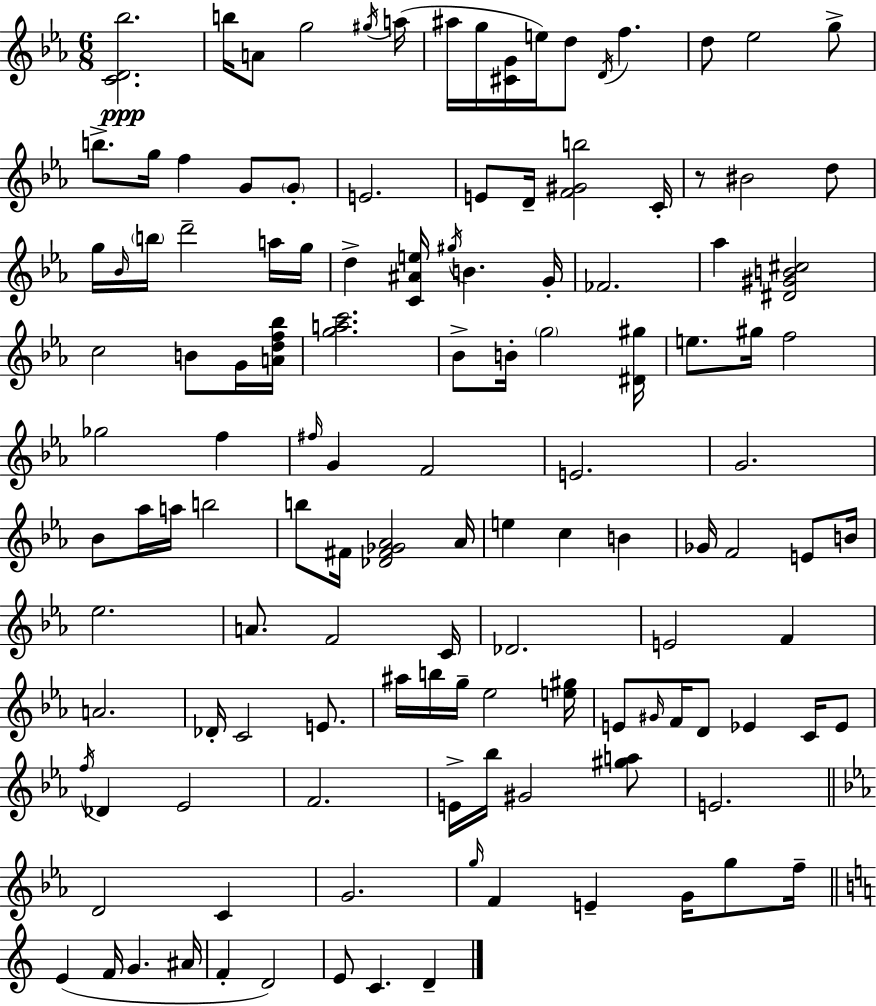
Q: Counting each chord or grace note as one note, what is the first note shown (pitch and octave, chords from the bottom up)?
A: [C4,D4,Bb5]